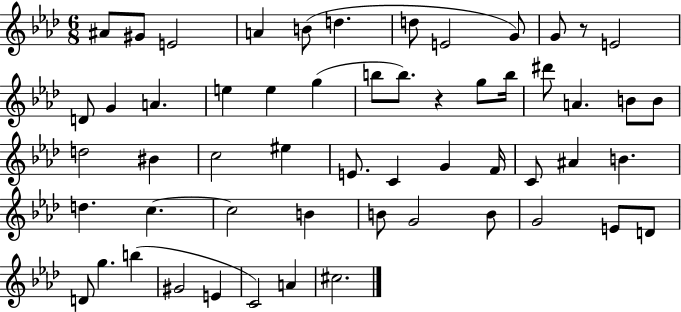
X:1
T:
M:6/8
L:1/8
K:Ab
^A ^G =E4 | =A2 (=B =d3 | =d =E4 G) | G z =E4 |
=D G2 =A3 | =e2 =e2 (g2 | =b =b3/2) z2 g =b/2 | ^d' =A3 =B =B |
=d4 ^B2 | c4 ^e2 | =E3/2 C2 G2 F/2 | C ^A2 =B3 |
=d3 c3- | c4 =B2 | =B G4 =B | G4 =E =D |
=D g3 (=b2 | ^G4 =E2 | C4) =A2 | ^c6 |]